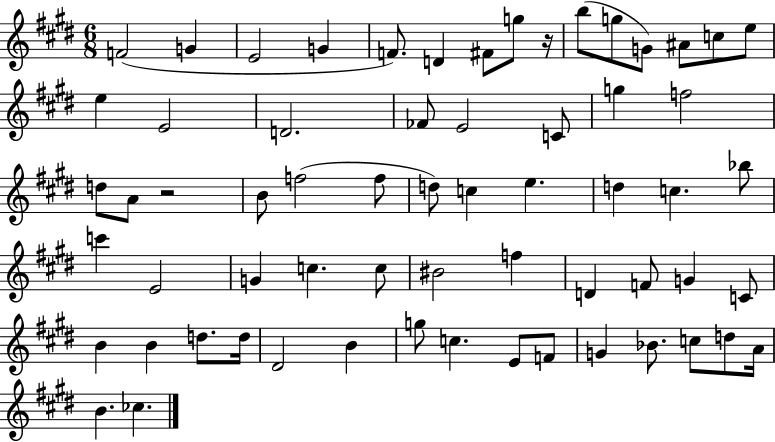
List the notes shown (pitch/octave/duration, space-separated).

F4/h G4/q E4/h G4/q F4/e. D4/q F#4/e G5/e R/s B5/e G5/e G4/e A#4/e C5/e E5/e E5/q E4/h D4/h. Fb4/e E4/h C4/e G5/q F5/h D5/e A4/e R/h B4/e F5/h F5/e D5/e C5/q E5/q. D5/q C5/q. Bb5/e C6/q E4/h G4/q C5/q. C5/e B#4/h F5/q D4/q F4/e G4/q C4/e B4/q B4/q D5/e. D5/s D#4/h B4/q G5/e C5/q. E4/e F4/e G4/q Bb4/e. C5/e D5/e A4/s B4/q. Cb5/q.